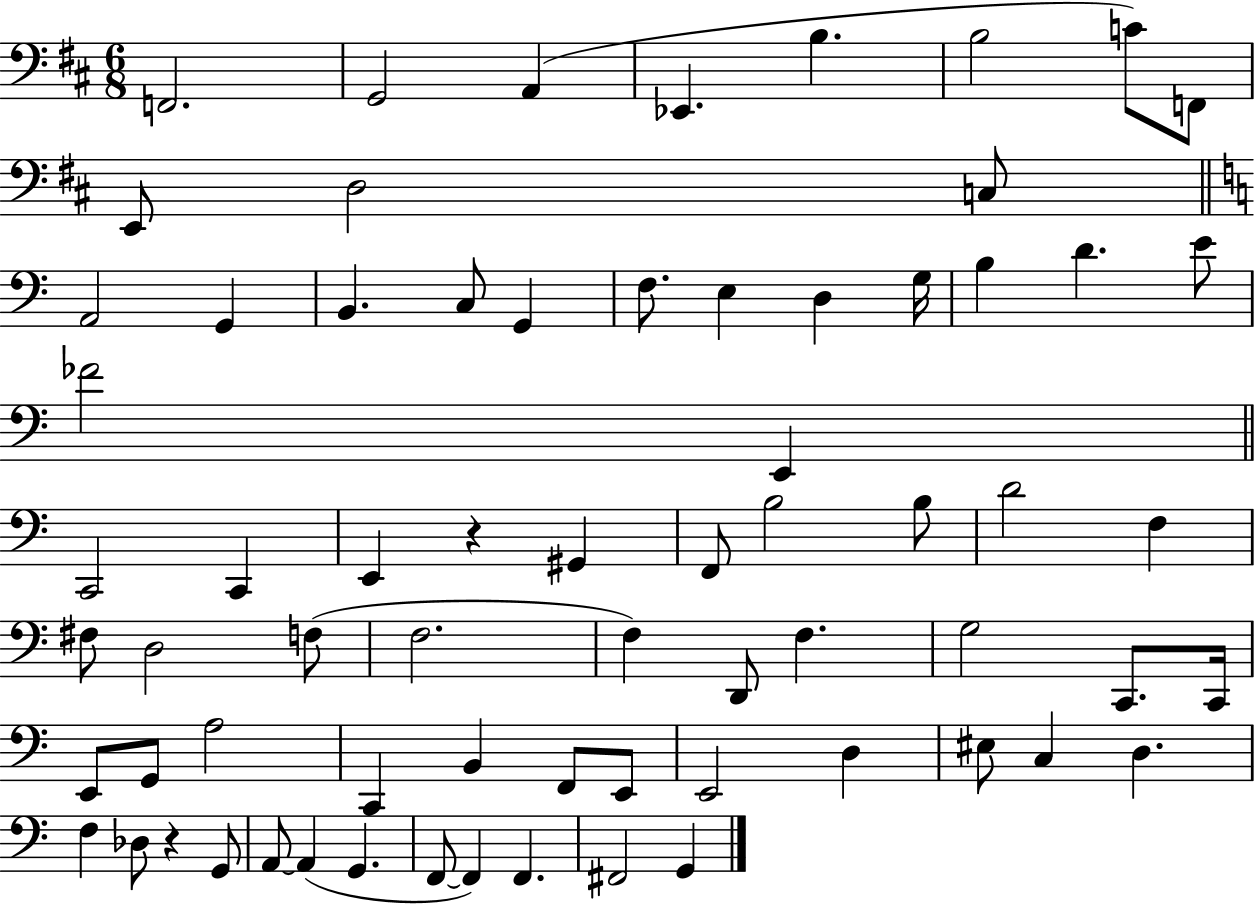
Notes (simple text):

F2/h. G2/h A2/q Eb2/q. B3/q. B3/h C4/e F2/e E2/e D3/h C3/e A2/h G2/q B2/q. C3/e G2/q F3/e. E3/q D3/q G3/s B3/q D4/q. E4/e Fb4/h E2/q C2/h C2/q E2/q R/q G#2/q F2/e B3/h B3/e D4/h F3/q F#3/e D3/h F3/e F3/h. F3/q D2/e F3/q. G3/h C2/e. C2/s E2/e G2/e A3/h C2/q B2/q F2/e E2/e E2/h D3/q E#3/e C3/q D3/q. F3/q Db3/e R/q G2/e A2/e A2/q G2/q. F2/e F2/q F2/q. F#2/h G2/q